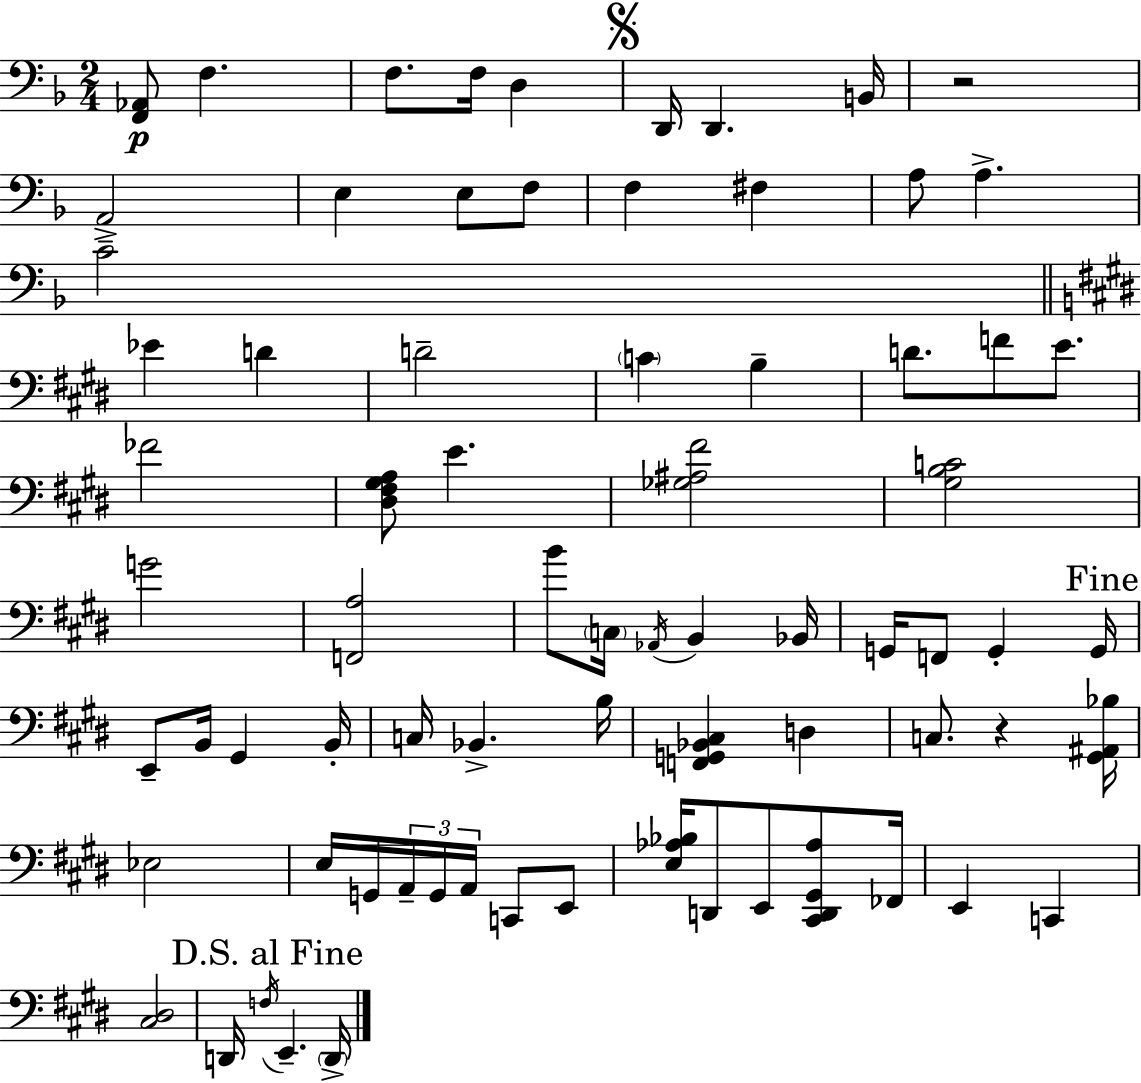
[F2,Ab2]/e F3/q. F3/e. F3/s D3/q D2/s D2/q. B2/s R/h A2/h E3/q E3/e F3/e F3/q F#3/q A3/e A3/q. C4/h Eb4/q D4/q D4/h C4/q B3/q D4/e. F4/e E4/e. Fb4/h [D#3,F#3,G#3,A3]/e E4/q. [Gb3,A#3,F#4]/h [G#3,B3,C4]/h G4/h [F2,A3]/h B4/e C3/s {Ab2/s} B2/q Bb2/s G2/s F2/e G2/q G2/s E2/e B2/s G#2/q B2/s C3/s Bb2/q. B3/s [F2,G2,Bb2,C#3]/q D3/q C3/e. R/q [G#2,A#2,Bb3]/s Eb3/h E3/s G2/s 3(A2/s G2/s A2/s) C2/e E2/e [E3,Ab3,Bb3]/s D2/e E2/e [C#2,D2,G#2,Ab3]/e Fb2/s E2/q C2/q [C#3,D#3]/h D2/s {F3/s} E2/q. D2/s